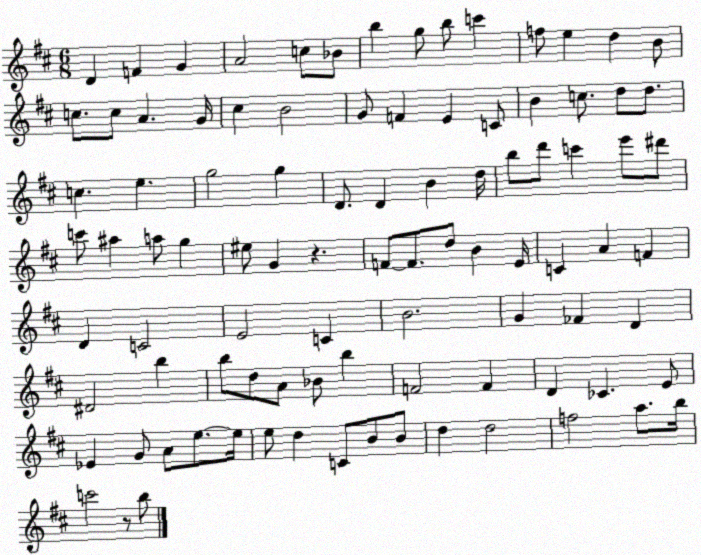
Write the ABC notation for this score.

X:1
T:
M:6/8
L:1/8
K:D
D2 =F2 G2 | A4 =c _B | b2 g b =c'2 | =f e2 d2 B |
=c3/2 =c A3 G/2 | c2 B4 | G =F2 E2 =C | B2 =c3/2 d d3/2 |
=c3 e3 | g4 g2 | D3/2 D2 B2 d/2 | b d' =c'2 e' ^d' |
=c' ^a2 =a g2 | ^e G2 z3 | =F- =F3/2 d B2 E/2 | =C2 A2 =F2 |
D2 =C4 | E4 =C2 | B6 | G2 _F2 D2 |
^D4 b2 | b d A _B =b2 | =F4 =F2 | D2 _C3 E |
_E2 G A =e3/2- =e/2 | e d2 =C B B | d2 d4 | =f4 a3/2 b/2 |
=c'4 z b |]